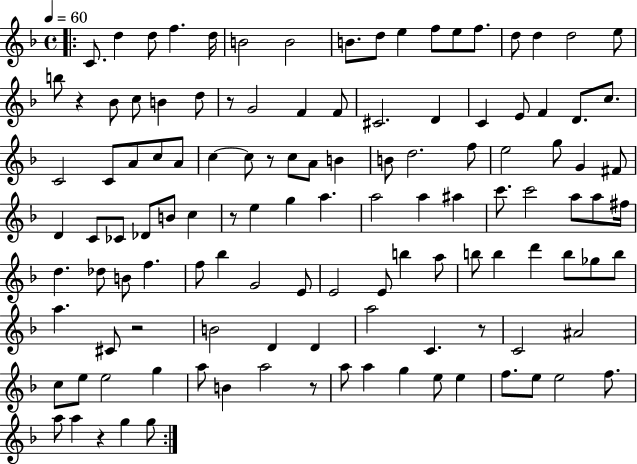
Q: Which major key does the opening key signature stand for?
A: F major